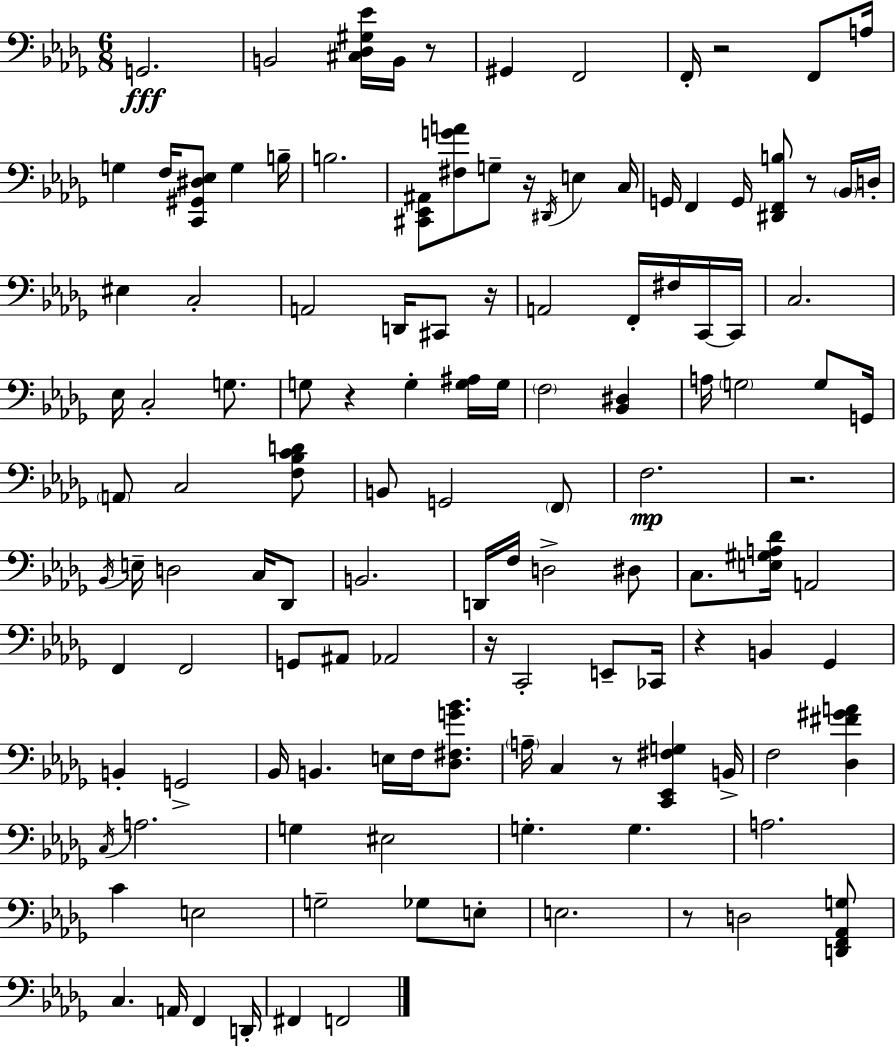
{
  \clef bass
  \numericTimeSignature
  \time 6/8
  \key bes \minor
  g,2.\fff | b,2 <cis des gis ees'>16 b,16 r8 | gis,4 f,2 | f,16-. r2 f,8 a16 | \break g4 f16 <c, gis, dis ees>8 g4 b16-- | b2. | <cis, ees, ais,>8 <fis g' a'>8 g8-- r16 \acciaccatura { dis,16 } e4 c16 | g,16 f,4 g,16 <dis, f, b>8 r8 \parenthesize bes,16 d16-. | \break eis4 c2-. | a,2 d,16 cis,8 r16 | a,2 f,16-. fis16 c,16~ c,16 | c2. | \break ees16 c2-. g8. | g8 r4 g4-. <g ais>16 g16 | \parenthesize f2 <bes, dis>4 | a16 \parenthesize g2 g8 g,16 | \break \parenthesize a,8 c2 <f bes c' d'>8 | b,8 g,2 \parenthesize f,8 | f2.\mp | r2. | \break \acciaccatura { bes,16 } e16-- d2 c16 des,8 | b,2. | d,16 f16 d2-> dis8 | c8. <e gis a des'>16 a,2 | \break f,4 f,2 | g,8 ais,8 aes,2 | r16 c,2-. e,8-- ces,16 | r4 b,4 ges,4 | \break b,4-. g,2-> | bes,16 b,4. e16 f16 <des fis g' bes'>8. | \parenthesize a16-- c4 r8 <c, ees, fis g>4 b,16-> | f2 <des fis' gis' a'>4 | \break \acciaccatura { c16 } a2. | g4 eis2 | g4.-. g4. | a2. | \break c'4 e2 | g2-- ges8 e8-. | e2. | r8 d2 <d, f, aes, g>8 | \break c4. a,16 f,4 d,16-. | fis,4 f,2 | \bar "|."
}